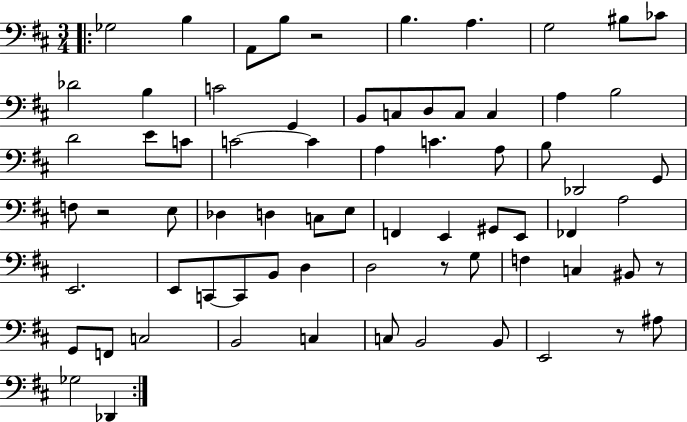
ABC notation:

X:1
T:
M:3/4
L:1/8
K:D clef=bass
|: _G,4 B,2 | A,, B, z4 | B,3 A,3 | G,4 ^B, _C |
_D4 B,2 | =C4 G,,2 | B,, =C, D, =C, =C,2 | A,2 B,4 |
D4 E =C | =C4- =C2 | A,2 =C3 A, | B, _D,,4 G,, |
=F, z4 E, | _D,2 =D,2 =C, E, | =F,,2 E,,2 ^G,, E,, | _F,,2 A,4 |
E,,6 | E,, =C,,- =C,, B,, D,2 | D,4 z G, | =F,2 =C,2 ^B,, z |
G,, =F,, =C,4 | B,,4 =C,2 | =C, B,,4 B,, | E,,4 z ^A, |
_G,4 _D,,2 :|